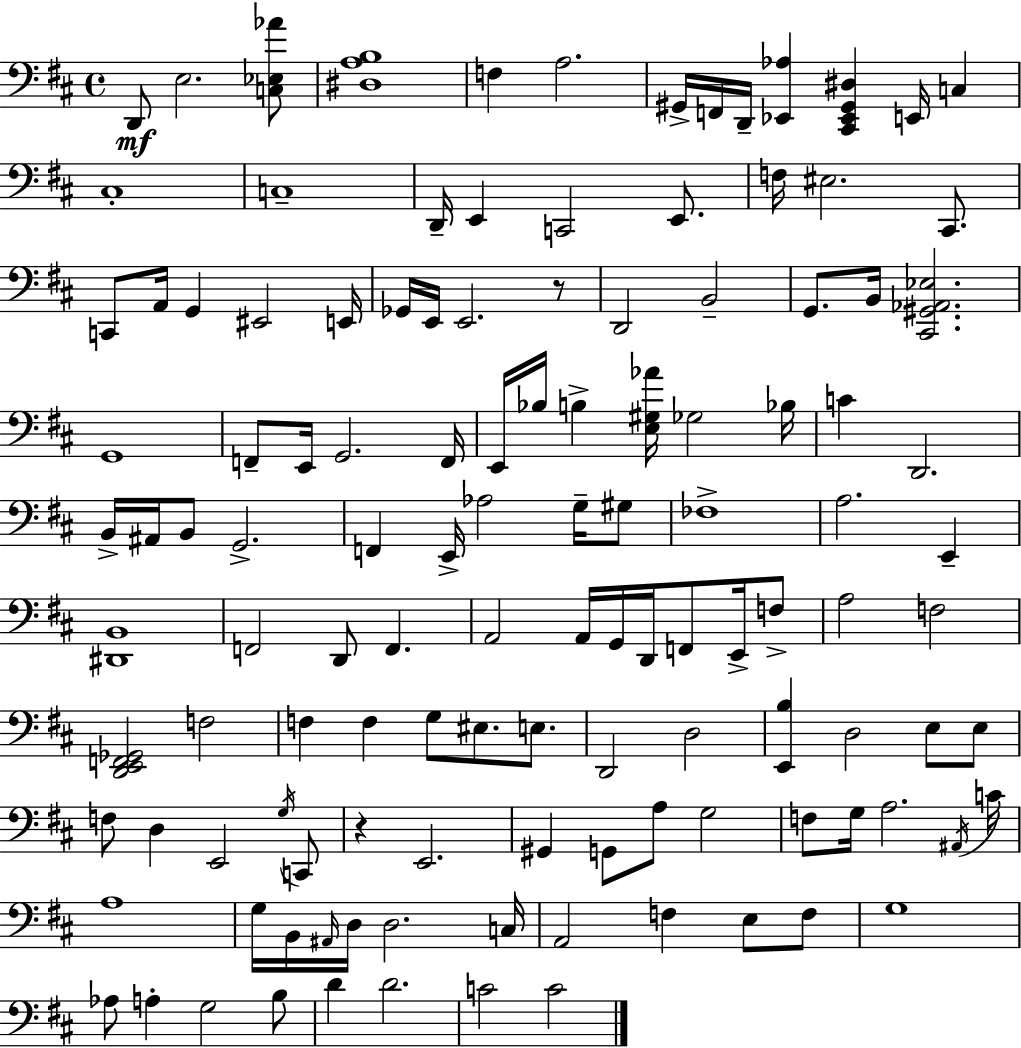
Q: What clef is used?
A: bass